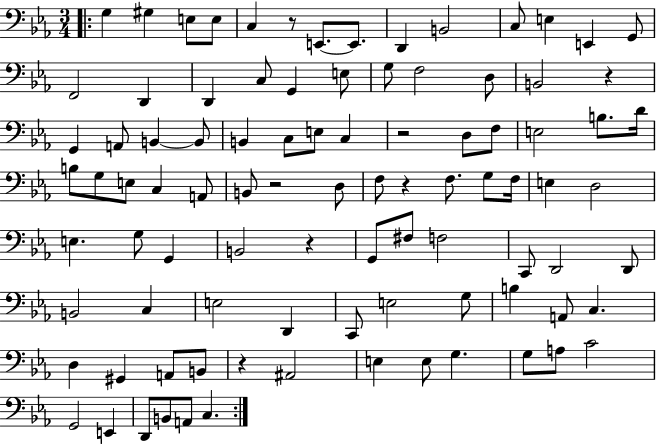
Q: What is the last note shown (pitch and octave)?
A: C3